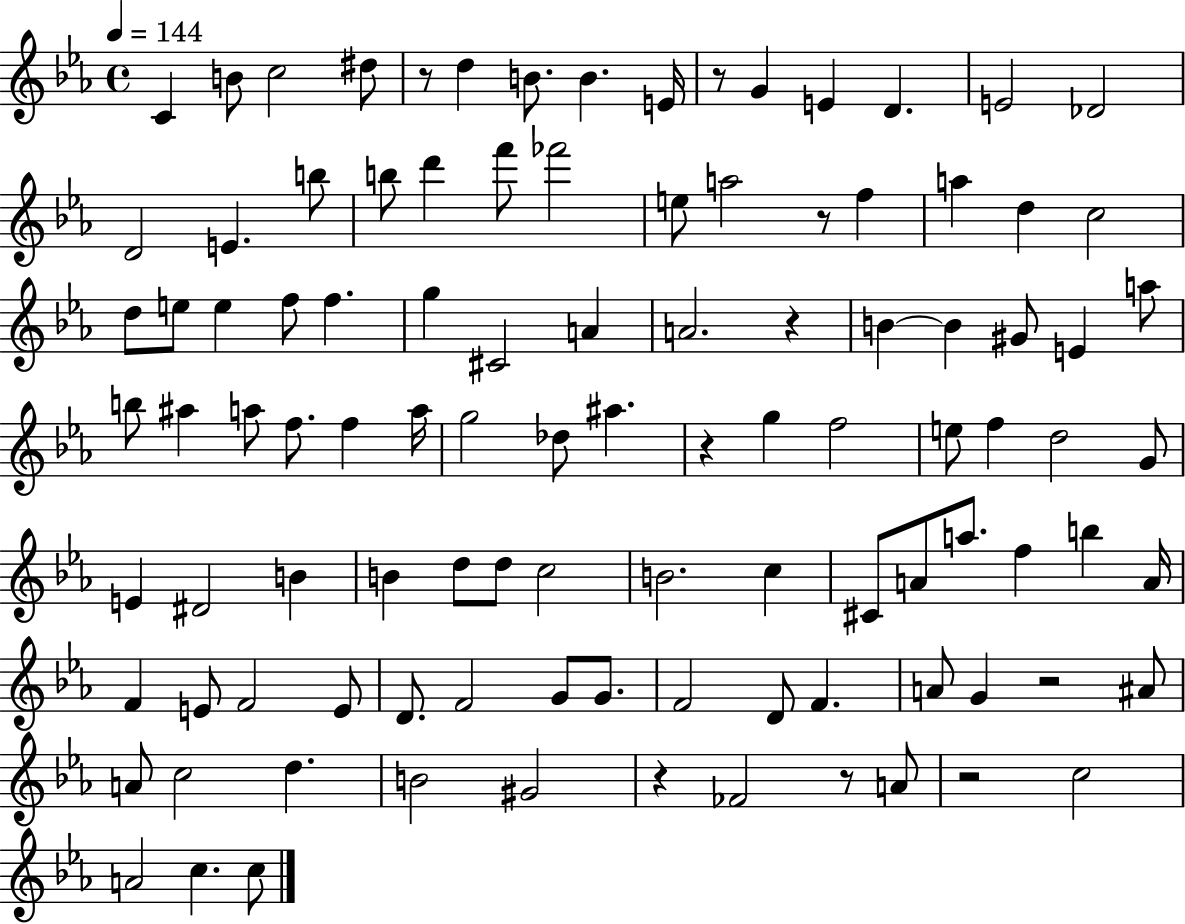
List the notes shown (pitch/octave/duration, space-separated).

C4/q B4/e C5/h D#5/e R/e D5/q B4/e. B4/q. E4/s R/e G4/q E4/q D4/q. E4/h Db4/h D4/h E4/q. B5/e B5/e D6/q F6/e Fb6/h E5/e A5/h R/e F5/q A5/q D5/q C5/h D5/e E5/e E5/q F5/e F5/q. G5/q C#4/h A4/q A4/h. R/q B4/q B4/q G#4/e E4/q A5/e B5/e A#5/q A5/e F5/e. F5/q A5/s G5/h Db5/e A#5/q. R/q G5/q F5/h E5/e F5/q D5/h G4/e E4/q D#4/h B4/q B4/q D5/e D5/e C5/h B4/h. C5/q C#4/e A4/e A5/e. F5/q B5/q A4/s F4/q E4/e F4/h E4/e D4/e. F4/h G4/e G4/e. F4/h D4/e F4/q. A4/e G4/q R/h A#4/e A4/e C5/h D5/q. B4/h G#4/h R/q Fb4/h R/e A4/e R/h C5/h A4/h C5/q. C5/e